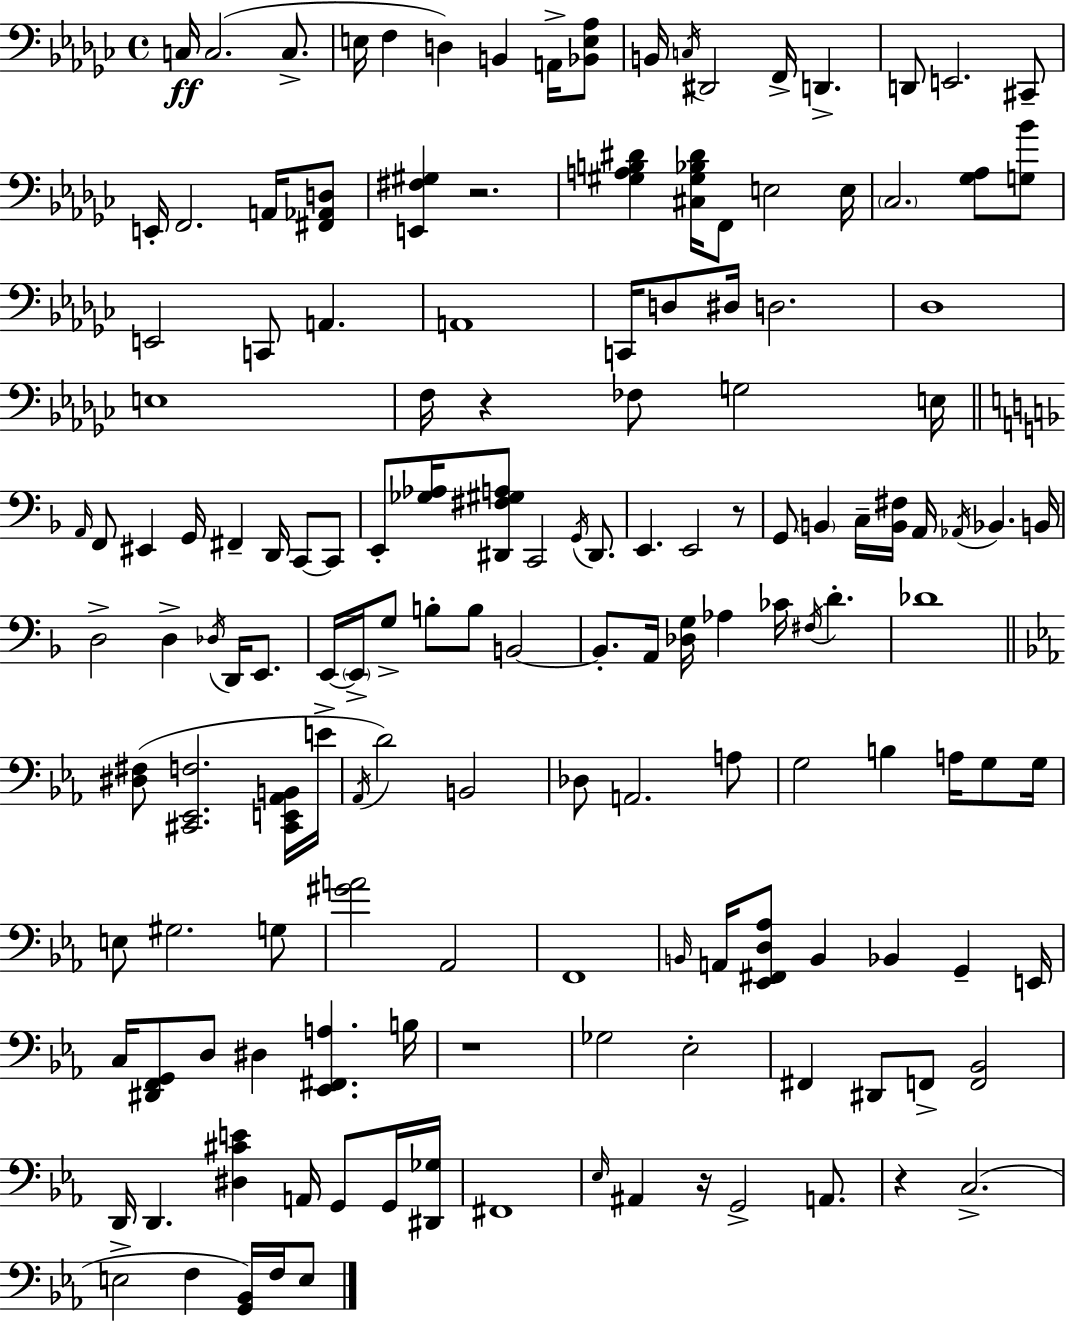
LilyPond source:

{
  \clef bass
  \time 4/4
  \defaultTimeSignature
  \key ees \minor
  c16\ff c2.( c8.-> | e16 f4 d4) b,4 a,16-> <bes, e aes>8 | b,16 \acciaccatura { c16 } dis,2 f,16-> d,4.-> | d,8 e,2. cis,8-- | \break e,16-. f,2. a,16 <fis, aes, d>8 | <e, fis gis>4 r2. | <gis a b dis'>4 <cis gis bes dis'>16 f,8 e2 e16 | \parenthesize ces2. <ges aes>8 <g bes'>8 | \break e,2 c,8 a,4. | a,1 | c,16 d8 dis16 d2. | des1 | \break e1 | f16 r4 fes8 g2 e16 | \bar "||" \break \key f \major \grace { a,16 } f,8 eis,4 g,16 fis,4-- d,16 c,8~ c,8 | e,8-. <ges aes>16 <dis, fis gis a>8 c,2 \acciaccatura { g,16 } dis,8. | e,4. e,2 r8 | g,8 \parenthesize b,4 c16-- <b, fis>16 a,16 \acciaccatura { aes,16 } bes,4. b,16 | \break d2-> d4-> \acciaccatura { des16 } d,16 e,8. | e,16~ \parenthesize e,16-> g8-> b8-. b8 b,2~ | b,8.-. a,16 <des g>16 aes4 ces'16 \acciaccatura { fis16 } d'4.-. | des'1 | \break \bar "||" \break \key c \minor <dis fis>8( <cis, ees, f>2. <cis, e, aes, b,>16 e'16-> | \acciaccatura { aes,16 }) d'2 b,2 | des8 a,2. a8 | g2 b4 a16 g8 g16 | \break e8 gis2. g8 | <gis' a'>2 aes,2 | f,1 | \grace { b,16 } a,16 <ees, fis, d aes>8 b,4 bes,4 g,4-- e,16 | \break c16 <dis, f, g,>8 d8 dis4 <ees, fis, a>4. b16 | r1 | ges2 ees2-. | fis,4 dis,8 f,8-> <f, bes,>2 | \break d,16 d,4. <dis cis' e'>4 a,16 g,8 g,16 <dis, ges>16 | fis,1 | \grace { ees16 } ais,4 r16 g,2-> a,8. | r4 c2.->( | \break e2-> f4 <g, bes,>16) f16 e8 | \bar "|."
}